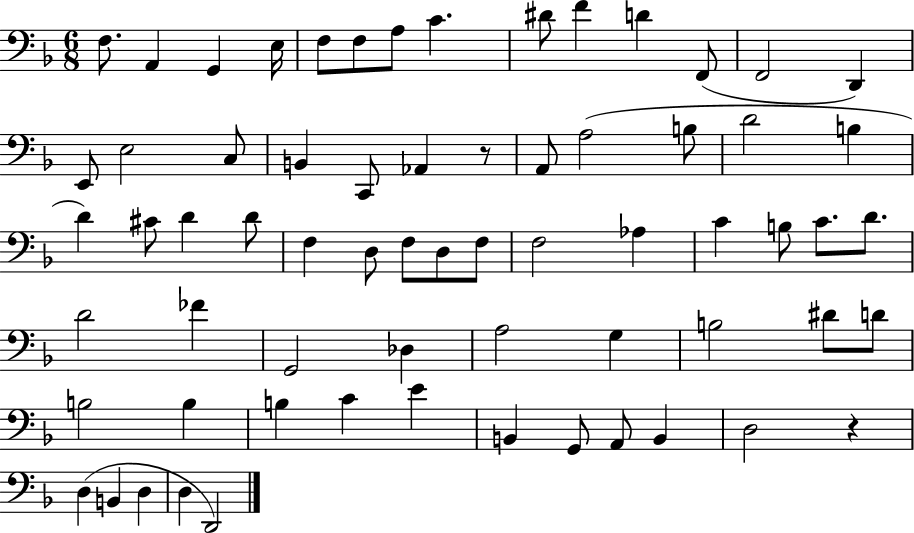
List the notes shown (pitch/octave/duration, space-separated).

F3/e. A2/q G2/q E3/s F3/e F3/e A3/e C4/q. D#4/e F4/q D4/q F2/e F2/h D2/q E2/e E3/h C3/e B2/q C2/e Ab2/q R/e A2/e A3/h B3/e D4/h B3/q D4/q C#4/e D4/q D4/e F3/q D3/e F3/e D3/e F3/e F3/h Ab3/q C4/q B3/e C4/e. D4/e. D4/h Fb4/q G2/h Db3/q A3/h G3/q B3/h D#4/e D4/e B3/h B3/q B3/q C4/q E4/q B2/q G2/e A2/e B2/q D3/h R/q D3/q B2/q D3/q D3/q D2/h